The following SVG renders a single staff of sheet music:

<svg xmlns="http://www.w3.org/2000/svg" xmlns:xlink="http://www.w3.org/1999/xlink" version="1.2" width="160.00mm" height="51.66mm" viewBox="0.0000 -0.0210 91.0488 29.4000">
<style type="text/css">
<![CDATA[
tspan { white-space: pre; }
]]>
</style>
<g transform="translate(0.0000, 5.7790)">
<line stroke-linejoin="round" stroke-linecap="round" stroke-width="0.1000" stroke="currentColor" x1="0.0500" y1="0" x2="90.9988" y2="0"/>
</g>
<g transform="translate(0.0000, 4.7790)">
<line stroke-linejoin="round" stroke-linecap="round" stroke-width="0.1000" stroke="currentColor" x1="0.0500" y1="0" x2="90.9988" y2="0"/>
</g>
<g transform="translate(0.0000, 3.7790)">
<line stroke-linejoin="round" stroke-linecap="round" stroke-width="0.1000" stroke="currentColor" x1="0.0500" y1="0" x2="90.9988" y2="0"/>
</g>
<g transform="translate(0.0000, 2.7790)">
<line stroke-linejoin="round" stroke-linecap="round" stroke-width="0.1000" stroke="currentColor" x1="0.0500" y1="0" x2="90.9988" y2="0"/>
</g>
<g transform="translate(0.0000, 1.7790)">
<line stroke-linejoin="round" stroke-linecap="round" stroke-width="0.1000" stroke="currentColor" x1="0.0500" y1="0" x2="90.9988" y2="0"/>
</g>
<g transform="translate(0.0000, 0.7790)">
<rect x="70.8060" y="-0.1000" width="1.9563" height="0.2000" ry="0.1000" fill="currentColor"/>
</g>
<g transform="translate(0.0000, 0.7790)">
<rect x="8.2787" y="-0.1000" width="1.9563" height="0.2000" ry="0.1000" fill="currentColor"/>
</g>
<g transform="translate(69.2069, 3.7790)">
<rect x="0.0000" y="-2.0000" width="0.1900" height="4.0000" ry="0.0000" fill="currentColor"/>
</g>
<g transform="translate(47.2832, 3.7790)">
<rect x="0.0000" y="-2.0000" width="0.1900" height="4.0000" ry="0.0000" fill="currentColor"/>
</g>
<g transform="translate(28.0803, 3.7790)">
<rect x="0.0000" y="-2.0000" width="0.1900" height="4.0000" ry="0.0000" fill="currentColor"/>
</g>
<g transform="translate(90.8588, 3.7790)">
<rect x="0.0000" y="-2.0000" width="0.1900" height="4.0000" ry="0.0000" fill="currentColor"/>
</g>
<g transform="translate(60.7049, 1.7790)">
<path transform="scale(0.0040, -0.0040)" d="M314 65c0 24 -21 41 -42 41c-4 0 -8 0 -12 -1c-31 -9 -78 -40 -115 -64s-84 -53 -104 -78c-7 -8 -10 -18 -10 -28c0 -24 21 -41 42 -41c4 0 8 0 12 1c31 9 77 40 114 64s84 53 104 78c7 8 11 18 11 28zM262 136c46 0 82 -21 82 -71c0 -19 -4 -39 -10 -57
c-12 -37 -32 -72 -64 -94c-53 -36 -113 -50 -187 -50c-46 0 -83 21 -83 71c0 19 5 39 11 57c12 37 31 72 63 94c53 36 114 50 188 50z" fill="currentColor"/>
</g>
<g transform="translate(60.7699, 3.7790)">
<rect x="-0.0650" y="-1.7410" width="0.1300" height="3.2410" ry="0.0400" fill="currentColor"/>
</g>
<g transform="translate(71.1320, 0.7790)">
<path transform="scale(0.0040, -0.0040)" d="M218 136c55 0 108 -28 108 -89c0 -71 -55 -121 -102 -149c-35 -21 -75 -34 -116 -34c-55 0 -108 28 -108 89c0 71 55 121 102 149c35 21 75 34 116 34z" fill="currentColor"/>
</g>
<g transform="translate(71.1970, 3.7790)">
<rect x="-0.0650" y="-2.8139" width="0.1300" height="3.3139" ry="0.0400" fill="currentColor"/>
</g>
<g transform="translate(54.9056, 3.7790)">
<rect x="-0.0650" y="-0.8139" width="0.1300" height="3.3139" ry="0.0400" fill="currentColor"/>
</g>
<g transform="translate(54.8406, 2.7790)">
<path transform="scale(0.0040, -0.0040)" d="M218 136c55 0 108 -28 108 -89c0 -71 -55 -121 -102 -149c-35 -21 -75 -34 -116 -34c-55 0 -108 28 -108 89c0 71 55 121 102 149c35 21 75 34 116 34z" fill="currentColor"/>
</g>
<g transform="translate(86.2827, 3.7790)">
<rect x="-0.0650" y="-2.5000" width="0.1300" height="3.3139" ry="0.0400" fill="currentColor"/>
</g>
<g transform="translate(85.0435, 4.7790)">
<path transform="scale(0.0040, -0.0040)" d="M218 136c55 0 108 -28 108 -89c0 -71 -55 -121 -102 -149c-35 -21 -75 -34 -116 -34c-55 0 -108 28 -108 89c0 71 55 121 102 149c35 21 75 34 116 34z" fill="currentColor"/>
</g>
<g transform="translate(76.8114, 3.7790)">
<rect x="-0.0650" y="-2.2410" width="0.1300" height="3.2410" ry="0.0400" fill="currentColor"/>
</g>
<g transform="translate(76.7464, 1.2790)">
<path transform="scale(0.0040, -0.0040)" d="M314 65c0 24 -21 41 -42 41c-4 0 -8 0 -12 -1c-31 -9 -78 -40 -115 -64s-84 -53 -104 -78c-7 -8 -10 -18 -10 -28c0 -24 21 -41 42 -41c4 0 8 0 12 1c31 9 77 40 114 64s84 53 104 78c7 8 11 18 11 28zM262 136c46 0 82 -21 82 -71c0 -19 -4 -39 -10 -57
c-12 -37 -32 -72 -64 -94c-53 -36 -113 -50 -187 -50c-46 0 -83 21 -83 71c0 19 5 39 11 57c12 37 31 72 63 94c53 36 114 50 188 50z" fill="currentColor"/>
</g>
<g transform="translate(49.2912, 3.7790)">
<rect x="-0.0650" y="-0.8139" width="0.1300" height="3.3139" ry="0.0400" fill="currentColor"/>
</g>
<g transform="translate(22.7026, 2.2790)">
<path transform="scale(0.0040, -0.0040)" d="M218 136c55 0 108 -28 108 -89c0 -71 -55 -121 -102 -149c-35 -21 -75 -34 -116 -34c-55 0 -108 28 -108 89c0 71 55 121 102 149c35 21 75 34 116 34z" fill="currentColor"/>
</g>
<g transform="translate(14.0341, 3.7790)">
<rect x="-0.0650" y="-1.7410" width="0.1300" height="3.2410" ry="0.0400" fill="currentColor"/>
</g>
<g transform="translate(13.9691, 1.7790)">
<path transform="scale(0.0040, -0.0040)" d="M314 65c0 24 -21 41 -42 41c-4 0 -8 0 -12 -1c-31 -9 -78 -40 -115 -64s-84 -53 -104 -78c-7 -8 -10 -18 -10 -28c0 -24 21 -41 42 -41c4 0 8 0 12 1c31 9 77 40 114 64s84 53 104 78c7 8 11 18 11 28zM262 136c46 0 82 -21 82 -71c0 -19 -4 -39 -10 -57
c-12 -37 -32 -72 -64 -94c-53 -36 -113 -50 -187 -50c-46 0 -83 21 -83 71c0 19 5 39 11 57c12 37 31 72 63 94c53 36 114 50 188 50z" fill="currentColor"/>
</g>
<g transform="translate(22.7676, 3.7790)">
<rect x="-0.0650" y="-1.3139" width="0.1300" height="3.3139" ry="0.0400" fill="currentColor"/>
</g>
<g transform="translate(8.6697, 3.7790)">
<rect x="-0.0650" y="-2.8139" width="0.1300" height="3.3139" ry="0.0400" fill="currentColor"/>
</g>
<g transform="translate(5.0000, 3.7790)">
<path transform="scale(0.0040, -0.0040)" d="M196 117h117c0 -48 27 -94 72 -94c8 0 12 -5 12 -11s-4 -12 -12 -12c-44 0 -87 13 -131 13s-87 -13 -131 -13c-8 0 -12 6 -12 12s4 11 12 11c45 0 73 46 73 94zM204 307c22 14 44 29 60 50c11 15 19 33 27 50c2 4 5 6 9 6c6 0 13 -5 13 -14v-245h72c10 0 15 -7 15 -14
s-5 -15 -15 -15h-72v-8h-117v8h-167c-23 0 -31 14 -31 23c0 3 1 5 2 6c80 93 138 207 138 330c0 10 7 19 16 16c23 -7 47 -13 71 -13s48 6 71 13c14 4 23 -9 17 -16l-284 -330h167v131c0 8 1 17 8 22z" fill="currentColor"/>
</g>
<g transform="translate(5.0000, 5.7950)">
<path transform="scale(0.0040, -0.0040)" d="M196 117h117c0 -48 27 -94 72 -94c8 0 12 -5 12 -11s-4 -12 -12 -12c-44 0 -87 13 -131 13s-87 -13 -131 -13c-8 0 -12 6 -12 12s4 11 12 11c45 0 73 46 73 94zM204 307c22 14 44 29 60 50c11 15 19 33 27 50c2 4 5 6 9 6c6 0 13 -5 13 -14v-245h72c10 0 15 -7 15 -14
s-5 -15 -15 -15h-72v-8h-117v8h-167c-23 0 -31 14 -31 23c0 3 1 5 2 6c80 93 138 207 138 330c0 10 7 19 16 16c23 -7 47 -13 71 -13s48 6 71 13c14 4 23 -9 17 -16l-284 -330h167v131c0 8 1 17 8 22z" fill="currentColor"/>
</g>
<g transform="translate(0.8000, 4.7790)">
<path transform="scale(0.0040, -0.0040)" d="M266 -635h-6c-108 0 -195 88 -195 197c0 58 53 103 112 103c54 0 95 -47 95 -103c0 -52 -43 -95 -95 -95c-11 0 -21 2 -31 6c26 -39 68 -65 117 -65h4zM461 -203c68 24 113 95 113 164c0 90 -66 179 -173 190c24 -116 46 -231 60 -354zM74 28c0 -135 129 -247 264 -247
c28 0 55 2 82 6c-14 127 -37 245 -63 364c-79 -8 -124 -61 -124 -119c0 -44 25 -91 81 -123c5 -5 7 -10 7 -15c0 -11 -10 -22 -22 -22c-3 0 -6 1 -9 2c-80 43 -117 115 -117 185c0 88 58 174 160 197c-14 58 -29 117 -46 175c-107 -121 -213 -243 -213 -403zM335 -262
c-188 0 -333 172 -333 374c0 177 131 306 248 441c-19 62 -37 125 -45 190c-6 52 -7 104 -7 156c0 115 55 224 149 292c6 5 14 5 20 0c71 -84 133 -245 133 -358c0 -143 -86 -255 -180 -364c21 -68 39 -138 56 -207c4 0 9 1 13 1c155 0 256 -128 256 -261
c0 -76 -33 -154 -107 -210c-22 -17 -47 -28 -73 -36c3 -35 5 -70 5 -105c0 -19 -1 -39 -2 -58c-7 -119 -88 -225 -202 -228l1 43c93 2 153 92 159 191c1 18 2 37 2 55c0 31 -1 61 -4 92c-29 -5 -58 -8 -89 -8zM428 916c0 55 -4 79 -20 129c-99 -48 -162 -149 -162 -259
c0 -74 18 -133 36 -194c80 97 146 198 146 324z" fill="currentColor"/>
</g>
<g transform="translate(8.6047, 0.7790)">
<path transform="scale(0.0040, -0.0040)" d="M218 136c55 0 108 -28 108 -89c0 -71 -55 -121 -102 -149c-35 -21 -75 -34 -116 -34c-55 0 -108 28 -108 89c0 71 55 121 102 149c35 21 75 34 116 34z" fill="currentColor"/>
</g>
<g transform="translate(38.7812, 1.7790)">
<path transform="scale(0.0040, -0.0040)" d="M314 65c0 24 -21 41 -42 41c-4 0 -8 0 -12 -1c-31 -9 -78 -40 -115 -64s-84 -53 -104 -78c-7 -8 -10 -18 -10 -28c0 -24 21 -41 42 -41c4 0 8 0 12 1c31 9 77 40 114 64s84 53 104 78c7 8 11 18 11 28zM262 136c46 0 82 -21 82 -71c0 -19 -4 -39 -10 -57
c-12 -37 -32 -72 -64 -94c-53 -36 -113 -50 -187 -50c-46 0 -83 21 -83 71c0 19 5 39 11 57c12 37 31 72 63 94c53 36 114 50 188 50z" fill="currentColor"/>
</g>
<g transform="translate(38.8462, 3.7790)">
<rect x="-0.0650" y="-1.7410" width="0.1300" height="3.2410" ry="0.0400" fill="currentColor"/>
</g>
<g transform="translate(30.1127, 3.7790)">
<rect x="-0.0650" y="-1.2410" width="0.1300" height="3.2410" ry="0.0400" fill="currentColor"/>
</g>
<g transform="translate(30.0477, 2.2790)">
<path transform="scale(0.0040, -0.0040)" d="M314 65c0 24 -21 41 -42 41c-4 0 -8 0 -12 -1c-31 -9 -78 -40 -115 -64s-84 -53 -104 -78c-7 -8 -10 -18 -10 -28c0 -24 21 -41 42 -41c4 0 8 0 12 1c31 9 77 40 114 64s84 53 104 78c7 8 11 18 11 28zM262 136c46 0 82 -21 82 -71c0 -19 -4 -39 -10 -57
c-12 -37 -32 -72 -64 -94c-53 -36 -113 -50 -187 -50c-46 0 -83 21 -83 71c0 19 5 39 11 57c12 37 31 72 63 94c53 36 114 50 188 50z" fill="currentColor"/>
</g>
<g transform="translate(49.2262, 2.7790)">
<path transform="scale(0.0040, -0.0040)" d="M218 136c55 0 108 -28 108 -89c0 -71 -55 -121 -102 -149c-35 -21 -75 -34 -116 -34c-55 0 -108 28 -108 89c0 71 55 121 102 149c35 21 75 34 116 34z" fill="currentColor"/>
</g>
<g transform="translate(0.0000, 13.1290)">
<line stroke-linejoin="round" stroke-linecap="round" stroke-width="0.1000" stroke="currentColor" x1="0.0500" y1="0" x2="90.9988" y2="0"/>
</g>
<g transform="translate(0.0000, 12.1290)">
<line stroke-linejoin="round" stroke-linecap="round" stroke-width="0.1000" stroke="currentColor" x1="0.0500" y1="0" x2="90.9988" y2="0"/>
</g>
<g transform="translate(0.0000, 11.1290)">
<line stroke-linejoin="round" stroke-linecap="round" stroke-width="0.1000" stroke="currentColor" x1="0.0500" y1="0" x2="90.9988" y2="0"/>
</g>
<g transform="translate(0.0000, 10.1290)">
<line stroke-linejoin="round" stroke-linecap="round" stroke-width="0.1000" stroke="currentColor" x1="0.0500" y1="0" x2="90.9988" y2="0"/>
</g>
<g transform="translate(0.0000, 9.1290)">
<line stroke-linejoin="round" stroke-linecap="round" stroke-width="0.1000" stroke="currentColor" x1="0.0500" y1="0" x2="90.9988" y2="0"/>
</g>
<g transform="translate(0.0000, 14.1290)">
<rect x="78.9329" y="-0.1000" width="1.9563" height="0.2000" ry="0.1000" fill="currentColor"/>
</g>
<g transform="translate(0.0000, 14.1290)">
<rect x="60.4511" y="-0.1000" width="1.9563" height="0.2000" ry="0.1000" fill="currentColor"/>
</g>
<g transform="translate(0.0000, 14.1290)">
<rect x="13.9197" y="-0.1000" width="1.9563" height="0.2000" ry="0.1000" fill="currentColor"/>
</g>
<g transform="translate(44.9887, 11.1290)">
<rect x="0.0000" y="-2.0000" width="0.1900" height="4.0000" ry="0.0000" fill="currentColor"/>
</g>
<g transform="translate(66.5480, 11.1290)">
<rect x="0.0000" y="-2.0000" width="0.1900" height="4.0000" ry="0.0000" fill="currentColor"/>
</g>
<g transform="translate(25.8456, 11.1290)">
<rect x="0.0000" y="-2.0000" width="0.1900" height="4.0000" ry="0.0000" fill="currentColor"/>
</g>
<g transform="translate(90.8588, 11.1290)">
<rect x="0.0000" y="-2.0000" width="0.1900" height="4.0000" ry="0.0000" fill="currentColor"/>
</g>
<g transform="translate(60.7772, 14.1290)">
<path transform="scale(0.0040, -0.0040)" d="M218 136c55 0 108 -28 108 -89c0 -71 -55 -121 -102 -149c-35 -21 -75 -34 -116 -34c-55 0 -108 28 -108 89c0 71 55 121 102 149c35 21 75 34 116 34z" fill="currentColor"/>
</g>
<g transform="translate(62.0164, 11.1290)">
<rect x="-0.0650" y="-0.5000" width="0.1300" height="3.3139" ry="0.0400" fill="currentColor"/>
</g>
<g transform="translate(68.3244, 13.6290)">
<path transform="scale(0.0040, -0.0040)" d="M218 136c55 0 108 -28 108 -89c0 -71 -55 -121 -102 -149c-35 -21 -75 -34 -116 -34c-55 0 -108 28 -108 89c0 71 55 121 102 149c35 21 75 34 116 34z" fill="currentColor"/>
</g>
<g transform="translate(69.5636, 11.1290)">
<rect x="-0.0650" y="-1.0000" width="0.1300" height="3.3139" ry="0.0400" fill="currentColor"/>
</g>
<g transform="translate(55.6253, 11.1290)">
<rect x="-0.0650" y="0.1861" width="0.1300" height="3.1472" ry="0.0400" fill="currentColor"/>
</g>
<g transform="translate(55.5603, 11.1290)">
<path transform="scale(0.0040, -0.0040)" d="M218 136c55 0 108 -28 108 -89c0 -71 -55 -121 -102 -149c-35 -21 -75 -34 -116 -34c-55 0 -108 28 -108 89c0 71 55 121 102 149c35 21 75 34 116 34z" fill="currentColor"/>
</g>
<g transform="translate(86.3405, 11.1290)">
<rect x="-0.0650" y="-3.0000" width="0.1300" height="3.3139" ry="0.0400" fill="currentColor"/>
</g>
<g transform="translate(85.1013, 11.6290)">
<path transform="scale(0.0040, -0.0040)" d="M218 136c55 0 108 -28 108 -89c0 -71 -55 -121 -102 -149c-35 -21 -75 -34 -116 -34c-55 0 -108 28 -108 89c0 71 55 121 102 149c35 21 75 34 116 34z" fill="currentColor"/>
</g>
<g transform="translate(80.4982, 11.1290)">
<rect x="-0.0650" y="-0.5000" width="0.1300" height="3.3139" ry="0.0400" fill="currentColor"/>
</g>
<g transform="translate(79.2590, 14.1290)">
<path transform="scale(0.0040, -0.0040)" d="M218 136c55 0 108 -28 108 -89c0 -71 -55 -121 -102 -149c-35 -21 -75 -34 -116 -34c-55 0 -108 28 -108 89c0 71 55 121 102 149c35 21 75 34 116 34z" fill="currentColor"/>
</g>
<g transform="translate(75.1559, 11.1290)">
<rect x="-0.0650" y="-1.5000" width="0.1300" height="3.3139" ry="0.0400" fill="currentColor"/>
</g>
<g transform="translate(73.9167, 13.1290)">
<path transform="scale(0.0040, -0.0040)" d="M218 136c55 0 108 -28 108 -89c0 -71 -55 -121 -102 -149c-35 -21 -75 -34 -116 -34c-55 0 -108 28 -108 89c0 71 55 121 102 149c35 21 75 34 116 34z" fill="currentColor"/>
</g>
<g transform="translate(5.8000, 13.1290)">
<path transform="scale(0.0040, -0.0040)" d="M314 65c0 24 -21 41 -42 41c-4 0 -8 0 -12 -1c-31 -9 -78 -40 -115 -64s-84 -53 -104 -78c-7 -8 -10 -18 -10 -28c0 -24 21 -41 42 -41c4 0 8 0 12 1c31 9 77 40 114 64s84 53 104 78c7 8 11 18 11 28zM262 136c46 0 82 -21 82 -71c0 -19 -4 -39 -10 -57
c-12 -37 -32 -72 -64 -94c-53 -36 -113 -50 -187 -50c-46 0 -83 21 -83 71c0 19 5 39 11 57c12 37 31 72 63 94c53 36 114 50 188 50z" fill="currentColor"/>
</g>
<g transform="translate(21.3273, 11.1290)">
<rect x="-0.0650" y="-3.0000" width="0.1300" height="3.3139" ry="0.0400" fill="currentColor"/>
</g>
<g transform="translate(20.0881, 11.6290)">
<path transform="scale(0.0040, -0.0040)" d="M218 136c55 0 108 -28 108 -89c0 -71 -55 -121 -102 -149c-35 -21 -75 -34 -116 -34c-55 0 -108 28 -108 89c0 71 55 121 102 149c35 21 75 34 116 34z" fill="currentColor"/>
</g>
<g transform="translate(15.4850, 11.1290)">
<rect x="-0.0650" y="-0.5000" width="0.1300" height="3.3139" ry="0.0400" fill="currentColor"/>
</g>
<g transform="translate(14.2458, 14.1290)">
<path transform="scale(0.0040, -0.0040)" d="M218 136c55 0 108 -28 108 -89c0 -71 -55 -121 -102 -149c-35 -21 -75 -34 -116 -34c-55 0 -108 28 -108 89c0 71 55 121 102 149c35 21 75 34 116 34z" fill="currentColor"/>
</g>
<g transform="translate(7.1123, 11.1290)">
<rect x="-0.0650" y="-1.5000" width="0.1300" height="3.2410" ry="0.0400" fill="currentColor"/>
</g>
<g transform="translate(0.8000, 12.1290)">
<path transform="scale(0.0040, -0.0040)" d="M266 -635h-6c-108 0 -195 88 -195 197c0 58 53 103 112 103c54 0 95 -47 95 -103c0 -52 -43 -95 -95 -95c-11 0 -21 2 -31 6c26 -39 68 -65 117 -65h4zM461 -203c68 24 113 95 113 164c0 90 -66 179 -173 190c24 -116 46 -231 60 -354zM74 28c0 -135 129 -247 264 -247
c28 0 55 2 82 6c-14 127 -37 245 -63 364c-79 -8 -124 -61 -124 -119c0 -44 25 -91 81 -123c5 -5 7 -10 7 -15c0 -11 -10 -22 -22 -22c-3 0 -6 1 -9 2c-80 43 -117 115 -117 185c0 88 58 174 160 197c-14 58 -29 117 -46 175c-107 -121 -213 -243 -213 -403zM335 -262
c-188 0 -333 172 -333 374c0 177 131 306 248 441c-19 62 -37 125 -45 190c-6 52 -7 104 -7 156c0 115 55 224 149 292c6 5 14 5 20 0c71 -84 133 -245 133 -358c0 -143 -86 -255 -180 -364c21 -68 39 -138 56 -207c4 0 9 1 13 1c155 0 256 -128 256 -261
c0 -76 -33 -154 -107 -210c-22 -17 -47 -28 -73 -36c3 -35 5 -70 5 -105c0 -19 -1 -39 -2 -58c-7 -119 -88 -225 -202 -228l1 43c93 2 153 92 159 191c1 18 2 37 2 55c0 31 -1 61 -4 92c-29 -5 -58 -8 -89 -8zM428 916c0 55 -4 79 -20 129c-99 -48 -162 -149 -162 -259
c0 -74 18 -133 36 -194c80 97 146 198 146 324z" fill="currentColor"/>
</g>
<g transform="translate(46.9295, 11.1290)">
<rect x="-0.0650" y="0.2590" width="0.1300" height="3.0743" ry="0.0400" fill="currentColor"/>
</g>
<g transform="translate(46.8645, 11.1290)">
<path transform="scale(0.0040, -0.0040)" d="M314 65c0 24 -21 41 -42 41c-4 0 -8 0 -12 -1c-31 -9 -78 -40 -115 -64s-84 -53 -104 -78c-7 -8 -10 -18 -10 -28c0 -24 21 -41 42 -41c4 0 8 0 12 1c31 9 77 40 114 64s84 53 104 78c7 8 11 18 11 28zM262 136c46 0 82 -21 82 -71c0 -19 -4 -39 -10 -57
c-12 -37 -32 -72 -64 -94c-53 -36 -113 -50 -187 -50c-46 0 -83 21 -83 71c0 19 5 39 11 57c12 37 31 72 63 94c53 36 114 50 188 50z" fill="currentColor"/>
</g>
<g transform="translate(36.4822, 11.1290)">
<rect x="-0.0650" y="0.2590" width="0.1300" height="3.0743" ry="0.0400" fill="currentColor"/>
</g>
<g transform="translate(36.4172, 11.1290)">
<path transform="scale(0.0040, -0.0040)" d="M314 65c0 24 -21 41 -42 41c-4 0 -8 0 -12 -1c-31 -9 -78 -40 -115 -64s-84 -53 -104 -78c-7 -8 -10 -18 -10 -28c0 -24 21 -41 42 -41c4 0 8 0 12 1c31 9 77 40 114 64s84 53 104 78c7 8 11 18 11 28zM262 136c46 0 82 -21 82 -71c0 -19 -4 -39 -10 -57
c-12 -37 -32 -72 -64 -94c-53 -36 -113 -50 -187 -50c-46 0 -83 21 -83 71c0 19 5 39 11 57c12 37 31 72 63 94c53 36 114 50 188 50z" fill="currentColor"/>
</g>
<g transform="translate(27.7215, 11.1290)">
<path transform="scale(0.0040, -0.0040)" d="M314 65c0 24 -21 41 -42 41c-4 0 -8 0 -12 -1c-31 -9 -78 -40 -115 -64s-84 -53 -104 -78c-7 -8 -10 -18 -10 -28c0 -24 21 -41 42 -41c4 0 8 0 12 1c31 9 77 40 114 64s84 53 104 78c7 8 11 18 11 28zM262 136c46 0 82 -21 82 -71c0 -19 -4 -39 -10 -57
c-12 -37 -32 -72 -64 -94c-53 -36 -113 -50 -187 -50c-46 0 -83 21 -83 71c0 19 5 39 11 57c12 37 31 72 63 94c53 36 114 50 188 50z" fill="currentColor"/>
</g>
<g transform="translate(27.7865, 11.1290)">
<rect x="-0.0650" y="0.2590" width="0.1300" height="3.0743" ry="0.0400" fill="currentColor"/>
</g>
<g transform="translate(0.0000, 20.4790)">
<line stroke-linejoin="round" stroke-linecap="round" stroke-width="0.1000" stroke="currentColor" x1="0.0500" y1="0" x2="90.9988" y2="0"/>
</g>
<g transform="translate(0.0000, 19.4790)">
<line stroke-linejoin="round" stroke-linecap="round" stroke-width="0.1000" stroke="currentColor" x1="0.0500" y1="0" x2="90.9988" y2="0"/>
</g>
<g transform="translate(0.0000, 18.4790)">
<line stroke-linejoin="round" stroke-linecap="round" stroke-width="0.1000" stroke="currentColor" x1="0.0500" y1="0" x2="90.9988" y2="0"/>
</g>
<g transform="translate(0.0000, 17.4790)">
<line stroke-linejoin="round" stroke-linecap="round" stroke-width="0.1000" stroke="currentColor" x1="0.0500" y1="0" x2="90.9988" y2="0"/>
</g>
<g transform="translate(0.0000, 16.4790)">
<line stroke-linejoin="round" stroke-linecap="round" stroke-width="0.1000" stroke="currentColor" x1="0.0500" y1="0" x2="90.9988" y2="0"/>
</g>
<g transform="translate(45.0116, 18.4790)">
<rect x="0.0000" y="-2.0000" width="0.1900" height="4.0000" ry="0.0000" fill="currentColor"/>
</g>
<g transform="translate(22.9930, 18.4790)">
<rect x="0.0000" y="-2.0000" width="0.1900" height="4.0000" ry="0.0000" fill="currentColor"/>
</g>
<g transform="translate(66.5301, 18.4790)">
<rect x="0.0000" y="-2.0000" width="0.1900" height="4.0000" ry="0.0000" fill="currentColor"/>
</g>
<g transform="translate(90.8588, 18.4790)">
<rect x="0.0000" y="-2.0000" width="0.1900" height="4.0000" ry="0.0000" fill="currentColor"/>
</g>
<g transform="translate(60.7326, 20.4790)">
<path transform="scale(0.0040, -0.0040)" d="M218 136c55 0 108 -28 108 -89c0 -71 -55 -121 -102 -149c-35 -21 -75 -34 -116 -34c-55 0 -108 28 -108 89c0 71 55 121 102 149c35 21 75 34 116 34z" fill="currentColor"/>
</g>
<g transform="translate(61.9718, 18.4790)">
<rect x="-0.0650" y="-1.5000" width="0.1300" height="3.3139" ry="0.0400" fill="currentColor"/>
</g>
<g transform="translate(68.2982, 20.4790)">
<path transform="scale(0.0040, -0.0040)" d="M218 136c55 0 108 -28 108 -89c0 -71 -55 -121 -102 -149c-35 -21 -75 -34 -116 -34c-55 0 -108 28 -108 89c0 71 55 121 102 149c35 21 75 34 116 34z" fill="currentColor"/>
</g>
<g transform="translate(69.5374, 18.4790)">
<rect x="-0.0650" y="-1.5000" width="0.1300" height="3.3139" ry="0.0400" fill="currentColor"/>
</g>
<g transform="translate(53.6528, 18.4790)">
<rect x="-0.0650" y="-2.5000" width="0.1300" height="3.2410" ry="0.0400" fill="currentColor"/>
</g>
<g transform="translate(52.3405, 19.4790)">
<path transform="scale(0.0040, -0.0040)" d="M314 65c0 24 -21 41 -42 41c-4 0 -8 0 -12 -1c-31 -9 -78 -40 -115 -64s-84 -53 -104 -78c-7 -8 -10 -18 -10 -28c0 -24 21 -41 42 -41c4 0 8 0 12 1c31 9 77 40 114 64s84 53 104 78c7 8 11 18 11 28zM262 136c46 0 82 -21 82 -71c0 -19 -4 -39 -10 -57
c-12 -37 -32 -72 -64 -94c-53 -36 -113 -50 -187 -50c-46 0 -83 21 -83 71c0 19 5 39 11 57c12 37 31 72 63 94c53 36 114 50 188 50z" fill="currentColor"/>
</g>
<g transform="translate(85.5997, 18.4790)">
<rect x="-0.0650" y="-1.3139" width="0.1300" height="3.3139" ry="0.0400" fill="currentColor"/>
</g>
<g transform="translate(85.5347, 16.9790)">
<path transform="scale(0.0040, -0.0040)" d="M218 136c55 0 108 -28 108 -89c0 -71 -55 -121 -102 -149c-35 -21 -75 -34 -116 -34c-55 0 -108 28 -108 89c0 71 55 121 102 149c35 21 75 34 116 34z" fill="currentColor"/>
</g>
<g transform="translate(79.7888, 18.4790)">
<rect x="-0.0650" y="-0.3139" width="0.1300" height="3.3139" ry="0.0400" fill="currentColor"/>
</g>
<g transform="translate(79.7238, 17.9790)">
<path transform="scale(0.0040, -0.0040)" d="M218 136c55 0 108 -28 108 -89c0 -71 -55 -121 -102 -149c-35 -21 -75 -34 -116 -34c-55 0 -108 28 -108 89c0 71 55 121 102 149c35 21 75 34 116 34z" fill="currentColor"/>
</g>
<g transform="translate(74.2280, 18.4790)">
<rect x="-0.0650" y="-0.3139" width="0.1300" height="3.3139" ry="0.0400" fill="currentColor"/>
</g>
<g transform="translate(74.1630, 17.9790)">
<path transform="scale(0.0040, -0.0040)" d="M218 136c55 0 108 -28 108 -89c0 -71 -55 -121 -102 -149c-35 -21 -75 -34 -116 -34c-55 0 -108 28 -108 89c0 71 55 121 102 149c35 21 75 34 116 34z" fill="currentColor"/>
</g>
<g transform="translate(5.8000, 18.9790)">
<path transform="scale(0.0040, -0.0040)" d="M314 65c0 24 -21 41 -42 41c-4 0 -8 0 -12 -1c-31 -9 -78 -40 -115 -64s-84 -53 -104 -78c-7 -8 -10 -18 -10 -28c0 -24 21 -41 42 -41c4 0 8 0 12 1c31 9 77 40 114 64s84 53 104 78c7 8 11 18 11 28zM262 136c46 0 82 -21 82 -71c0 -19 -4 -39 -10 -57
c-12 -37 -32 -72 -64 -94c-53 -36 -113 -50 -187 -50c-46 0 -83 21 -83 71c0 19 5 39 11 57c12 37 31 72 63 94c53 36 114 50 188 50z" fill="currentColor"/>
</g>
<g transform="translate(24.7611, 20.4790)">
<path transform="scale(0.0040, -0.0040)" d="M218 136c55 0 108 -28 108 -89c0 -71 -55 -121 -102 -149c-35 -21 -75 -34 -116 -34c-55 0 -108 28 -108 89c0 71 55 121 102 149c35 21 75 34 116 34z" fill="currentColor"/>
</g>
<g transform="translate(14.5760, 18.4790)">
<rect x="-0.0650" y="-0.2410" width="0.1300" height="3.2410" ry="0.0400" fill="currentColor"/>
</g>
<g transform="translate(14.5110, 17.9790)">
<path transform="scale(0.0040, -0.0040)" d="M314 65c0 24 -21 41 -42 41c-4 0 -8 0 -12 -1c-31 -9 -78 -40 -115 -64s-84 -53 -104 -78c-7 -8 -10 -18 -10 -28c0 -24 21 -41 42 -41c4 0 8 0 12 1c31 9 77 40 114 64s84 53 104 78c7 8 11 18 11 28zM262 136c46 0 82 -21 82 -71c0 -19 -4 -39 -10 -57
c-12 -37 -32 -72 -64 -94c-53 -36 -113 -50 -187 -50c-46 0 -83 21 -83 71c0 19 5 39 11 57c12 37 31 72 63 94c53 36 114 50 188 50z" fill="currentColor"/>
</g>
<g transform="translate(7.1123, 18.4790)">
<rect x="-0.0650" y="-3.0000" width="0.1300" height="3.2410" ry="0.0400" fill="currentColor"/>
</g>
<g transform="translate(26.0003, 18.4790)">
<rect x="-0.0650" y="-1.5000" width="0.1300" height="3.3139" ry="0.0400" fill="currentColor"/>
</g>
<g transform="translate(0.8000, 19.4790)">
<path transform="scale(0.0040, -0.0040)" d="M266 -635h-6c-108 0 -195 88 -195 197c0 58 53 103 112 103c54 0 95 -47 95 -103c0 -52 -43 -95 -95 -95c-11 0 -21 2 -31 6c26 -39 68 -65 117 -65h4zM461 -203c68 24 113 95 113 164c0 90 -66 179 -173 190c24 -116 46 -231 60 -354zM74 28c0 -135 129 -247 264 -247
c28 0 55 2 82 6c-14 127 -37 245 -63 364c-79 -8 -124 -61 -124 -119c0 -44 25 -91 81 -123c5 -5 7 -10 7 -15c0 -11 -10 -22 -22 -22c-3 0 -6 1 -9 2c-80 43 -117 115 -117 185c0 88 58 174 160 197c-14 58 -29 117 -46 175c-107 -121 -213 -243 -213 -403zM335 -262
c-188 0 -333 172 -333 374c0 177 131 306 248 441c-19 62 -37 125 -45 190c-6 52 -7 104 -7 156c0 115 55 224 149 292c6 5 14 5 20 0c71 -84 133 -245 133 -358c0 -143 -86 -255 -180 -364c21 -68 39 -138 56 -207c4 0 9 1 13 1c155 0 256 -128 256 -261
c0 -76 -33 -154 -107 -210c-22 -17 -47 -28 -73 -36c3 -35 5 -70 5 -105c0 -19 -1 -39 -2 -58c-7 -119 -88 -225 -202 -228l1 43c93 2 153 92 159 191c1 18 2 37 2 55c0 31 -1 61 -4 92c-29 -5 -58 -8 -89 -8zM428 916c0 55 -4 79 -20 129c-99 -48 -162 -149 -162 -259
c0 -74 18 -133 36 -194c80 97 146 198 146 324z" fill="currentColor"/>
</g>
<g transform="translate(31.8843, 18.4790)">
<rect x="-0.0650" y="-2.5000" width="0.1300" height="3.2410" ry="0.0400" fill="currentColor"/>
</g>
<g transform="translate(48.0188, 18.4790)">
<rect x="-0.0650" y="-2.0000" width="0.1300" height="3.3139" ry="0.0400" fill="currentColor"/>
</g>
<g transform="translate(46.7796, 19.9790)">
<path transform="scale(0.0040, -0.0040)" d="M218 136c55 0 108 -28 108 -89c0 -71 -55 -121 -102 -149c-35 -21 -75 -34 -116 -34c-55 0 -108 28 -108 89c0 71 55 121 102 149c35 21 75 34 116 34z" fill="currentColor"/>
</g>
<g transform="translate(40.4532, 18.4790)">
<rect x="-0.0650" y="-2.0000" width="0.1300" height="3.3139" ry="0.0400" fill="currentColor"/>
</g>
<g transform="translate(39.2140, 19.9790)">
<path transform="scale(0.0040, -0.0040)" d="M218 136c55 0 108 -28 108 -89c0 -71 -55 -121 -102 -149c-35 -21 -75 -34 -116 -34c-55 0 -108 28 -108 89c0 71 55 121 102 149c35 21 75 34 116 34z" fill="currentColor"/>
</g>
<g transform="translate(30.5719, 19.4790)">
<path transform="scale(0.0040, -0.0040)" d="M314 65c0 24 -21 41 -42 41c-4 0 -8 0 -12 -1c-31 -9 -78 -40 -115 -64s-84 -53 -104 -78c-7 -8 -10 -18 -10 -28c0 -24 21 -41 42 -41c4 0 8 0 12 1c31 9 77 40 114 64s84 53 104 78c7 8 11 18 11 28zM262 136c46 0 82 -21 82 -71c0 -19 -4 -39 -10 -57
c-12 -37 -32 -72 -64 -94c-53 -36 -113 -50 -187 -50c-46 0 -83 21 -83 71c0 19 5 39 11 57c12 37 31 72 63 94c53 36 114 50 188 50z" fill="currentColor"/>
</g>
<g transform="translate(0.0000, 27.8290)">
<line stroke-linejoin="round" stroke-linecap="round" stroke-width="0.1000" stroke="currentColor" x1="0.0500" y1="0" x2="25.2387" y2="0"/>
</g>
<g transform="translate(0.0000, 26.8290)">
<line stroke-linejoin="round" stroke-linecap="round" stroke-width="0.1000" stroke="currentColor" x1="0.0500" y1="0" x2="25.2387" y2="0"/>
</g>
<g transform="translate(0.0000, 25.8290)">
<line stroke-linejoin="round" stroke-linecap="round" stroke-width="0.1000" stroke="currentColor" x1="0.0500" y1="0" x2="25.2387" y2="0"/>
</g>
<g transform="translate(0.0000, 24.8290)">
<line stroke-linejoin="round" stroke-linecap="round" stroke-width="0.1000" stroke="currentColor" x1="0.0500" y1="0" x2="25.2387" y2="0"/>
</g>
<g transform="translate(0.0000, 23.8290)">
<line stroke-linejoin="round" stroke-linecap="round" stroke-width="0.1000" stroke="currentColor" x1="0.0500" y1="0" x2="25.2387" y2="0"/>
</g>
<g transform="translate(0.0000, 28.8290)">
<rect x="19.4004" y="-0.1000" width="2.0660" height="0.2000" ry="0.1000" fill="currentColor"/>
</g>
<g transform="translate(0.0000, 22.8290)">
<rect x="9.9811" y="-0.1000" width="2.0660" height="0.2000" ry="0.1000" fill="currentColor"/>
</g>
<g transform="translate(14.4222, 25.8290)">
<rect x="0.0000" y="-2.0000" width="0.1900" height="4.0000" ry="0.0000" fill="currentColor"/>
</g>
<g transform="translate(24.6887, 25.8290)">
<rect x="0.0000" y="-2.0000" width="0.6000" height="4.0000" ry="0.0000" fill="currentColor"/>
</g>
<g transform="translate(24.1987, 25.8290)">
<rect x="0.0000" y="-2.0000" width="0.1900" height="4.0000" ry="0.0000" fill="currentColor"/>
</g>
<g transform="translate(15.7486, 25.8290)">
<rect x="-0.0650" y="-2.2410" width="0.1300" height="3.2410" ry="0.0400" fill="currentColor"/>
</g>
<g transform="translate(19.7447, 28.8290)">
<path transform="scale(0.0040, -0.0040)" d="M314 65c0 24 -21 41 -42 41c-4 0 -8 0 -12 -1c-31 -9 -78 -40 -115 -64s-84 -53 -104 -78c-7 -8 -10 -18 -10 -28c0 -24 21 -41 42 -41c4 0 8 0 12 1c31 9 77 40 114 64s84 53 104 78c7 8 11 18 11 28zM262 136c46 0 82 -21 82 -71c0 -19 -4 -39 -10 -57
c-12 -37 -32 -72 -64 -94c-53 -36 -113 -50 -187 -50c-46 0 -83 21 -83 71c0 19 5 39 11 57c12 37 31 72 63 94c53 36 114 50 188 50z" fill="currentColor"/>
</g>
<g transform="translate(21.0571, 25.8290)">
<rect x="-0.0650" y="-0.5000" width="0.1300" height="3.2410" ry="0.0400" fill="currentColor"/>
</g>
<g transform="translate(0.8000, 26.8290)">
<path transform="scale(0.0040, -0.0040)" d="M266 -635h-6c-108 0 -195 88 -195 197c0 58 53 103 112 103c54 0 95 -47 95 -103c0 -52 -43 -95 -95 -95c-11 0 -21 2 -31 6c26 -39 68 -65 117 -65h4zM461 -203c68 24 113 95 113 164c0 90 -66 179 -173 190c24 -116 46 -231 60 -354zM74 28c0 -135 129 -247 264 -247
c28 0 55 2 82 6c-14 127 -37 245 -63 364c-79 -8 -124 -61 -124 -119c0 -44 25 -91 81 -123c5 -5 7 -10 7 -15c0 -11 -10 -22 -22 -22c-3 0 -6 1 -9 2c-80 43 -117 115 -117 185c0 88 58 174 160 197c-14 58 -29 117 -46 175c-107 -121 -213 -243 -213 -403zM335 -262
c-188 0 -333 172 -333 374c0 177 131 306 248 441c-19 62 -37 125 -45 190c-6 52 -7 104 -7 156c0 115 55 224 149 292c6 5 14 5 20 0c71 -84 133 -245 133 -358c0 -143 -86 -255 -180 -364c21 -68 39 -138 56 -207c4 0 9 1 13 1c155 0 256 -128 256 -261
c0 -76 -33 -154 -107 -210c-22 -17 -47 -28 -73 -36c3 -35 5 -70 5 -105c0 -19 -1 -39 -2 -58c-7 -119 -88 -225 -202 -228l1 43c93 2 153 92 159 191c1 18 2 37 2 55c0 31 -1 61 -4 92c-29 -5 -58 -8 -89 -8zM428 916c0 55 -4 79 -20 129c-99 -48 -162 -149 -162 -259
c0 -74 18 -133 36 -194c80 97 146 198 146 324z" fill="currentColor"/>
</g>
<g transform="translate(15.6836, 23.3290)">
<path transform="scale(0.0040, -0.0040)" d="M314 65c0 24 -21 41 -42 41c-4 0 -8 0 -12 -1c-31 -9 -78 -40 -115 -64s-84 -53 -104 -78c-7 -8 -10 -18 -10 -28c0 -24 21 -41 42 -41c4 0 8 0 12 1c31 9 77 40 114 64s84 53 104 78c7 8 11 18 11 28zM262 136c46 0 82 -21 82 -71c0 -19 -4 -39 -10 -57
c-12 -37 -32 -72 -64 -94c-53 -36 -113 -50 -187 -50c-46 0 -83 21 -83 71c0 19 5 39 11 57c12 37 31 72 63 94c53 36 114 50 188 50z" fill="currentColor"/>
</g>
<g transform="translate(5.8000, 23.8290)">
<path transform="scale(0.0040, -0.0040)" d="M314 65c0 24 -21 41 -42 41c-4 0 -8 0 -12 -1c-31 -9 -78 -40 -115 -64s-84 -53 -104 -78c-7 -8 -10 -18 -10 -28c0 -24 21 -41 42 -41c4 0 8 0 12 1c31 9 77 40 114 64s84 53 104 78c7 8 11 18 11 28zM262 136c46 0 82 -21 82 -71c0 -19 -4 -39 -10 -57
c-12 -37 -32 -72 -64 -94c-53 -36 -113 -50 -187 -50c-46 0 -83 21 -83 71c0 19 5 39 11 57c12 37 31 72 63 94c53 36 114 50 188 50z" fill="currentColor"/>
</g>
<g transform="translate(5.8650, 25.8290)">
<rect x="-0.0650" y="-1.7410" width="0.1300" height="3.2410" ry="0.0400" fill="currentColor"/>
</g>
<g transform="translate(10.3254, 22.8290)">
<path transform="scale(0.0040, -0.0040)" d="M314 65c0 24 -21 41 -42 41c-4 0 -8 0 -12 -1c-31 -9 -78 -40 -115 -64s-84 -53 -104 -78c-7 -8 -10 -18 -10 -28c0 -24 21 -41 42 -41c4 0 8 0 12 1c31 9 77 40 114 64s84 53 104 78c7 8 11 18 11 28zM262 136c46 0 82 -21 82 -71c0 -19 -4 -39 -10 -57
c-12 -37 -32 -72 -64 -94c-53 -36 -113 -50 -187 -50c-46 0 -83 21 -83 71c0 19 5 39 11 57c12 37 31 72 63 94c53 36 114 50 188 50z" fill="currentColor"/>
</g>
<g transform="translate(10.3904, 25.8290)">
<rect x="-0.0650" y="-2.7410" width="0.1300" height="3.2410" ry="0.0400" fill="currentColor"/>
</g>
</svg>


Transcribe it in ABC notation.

X:1
T:
M:4/4
L:1/8
K:C
a2 f4 e2 | e4 f4 | d2 d2 f4 | a2 g4 G2 |
E4 C2 A2 | B4 B4 | B4 B2 C2 | D2 E2 C2 A2 |
A4 c4 | E2 G4 F2 | F2 G4 E2 | E2 c2 c2 e2 |
f4 a4 | g4 C4 |]